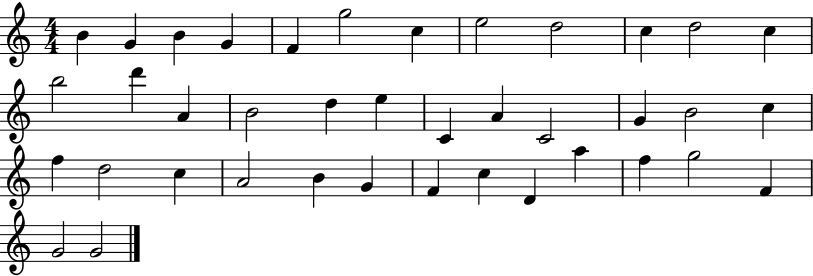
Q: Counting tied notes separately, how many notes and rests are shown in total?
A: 39